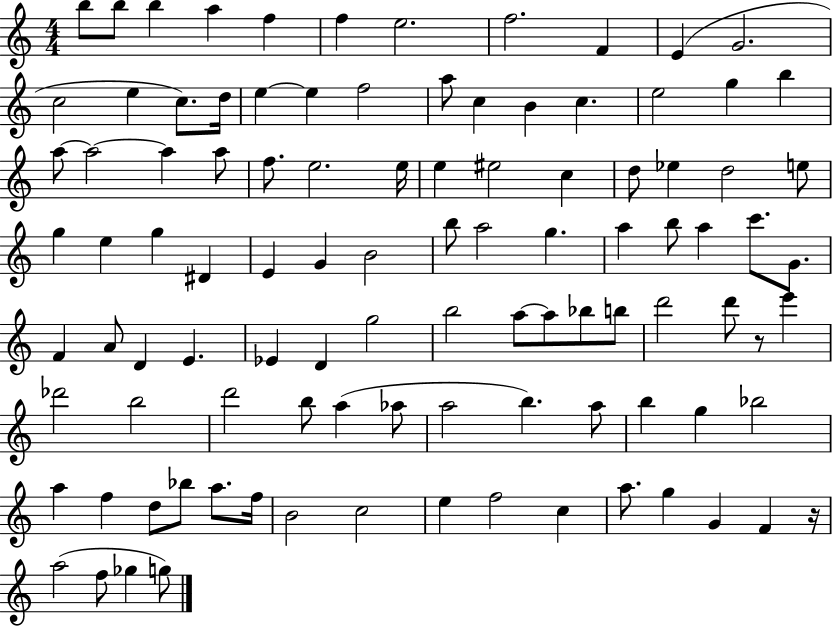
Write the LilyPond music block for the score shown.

{
  \clef treble
  \numericTimeSignature
  \time 4/4
  \key c \major
  b''8 b''8 b''4 a''4 f''4 | f''4 e''2. | f''2. f'4 | e'4( g'2. | \break c''2 e''4 c''8.) d''16 | e''4~ e''4 f''2 | a''8 c''4 b'4 c''4. | e''2 g''4 b''4 | \break a''8~ a''2~ a''4 a''8 | f''8. e''2. e''16 | e''4 eis''2 c''4 | d''8 ees''4 d''2 e''8 | \break g''4 e''4 g''4 dis'4 | e'4 g'4 b'2 | b''8 a''2 g''4. | a''4 b''8 a''4 c'''8. g'8. | \break f'4 a'8 d'4 e'4. | ees'4 d'4 g''2 | b''2 a''8~ a''8 bes''8 b''8 | d'''2 d'''8 r8 e'''4 | \break des'''2 b''2 | d'''2 b''8 a''4( aes''8 | a''2 b''4.) a''8 | b''4 g''4 bes''2 | \break a''4 f''4 d''8 bes''8 a''8. f''16 | b'2 c''2 | e''4 f''2 c''4 | a''8. g''4 g'4 f'4 r16 | \break a''2( f''8 ges''4 g''8) | \bar "|."
}